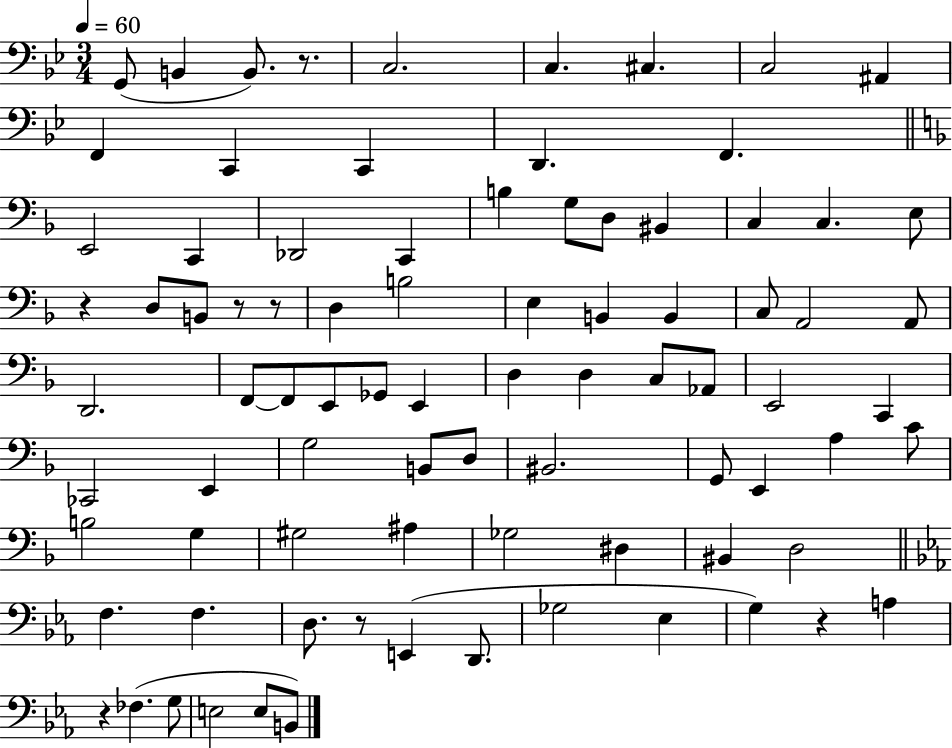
G2/e B2/q B2/e. R/e. C3/h. C3/q. C#3/q. C3/h A#2/q F2/q C2/q C2/q D2/q. F2/q. E2/h C2/q Db2/h C2/q B3/q G3/e D3/e B#2/q C3/q C3/q. E3/e R/q D3/e B2/e R/e R/e D3/q B3/h E3/q B2/q B2/q C3/e A2/h A2/e D2/h. F2/e F2/e E2/e Gb2/e E2/q D3/q D3/q C3/e Ab2/e E2/h C2/q Cb2/h E2/q G3/h B2/e D3/e B#2/h. G2/e E2/q A3/q C4/e B3/h G3/q G#3/h A#3/q Gb3/h D#3/q B#2/q D3/h F3/q. F3/q. D3/e. R/e E2/q D2/e. Gb3/h Eb3/q G3/q R/q A3/q R/q Fb3/q. G3/e E3/h E3/e B2/e